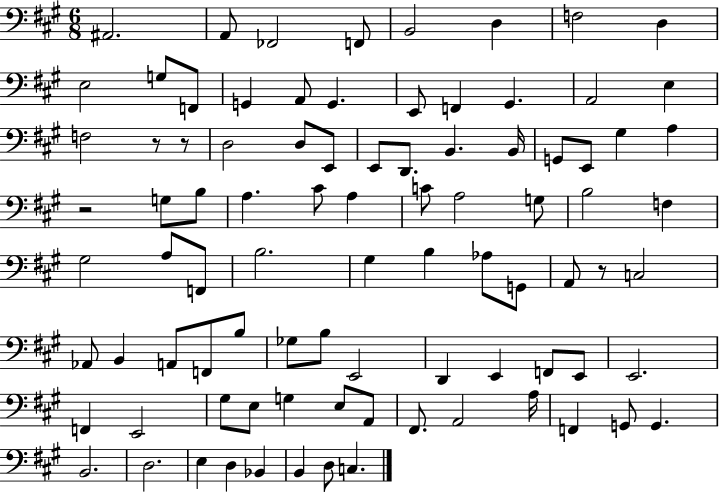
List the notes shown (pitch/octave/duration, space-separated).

A#2/h. A2/e Fb2/h F2/e B2/h D3/q F3/h D3/q E3/h G3/e F2/e G2/q A2/e G2/q. E2/e F2/q G#2/q. A2/h E3/q F3/h R/e R/e D3/h D3/e E2/e E2/e D2/e. B2/q. B2/s G2/e E2/e G#3/q A3/q R/h G3/e B3/e A3/q. C#4/e A3/q C4/e A3/h G3/e B3/h F3/q G#3/h A3/e F2/e B3/h. G#3/q B3/q Ab3/e G2/e A2/e R/e C3/h Ab2/e B2/q A2/e F2/e B3/e Gb3/e B3/e E2/h D2/q E2/q F2/e E2/e E2/h. F2/q E2/h G#3/e E3/e G3/q E3/e A2/e F#2/e. A2/h A3/s F2/q G2/e G2/q. B2/h. D3/h. E3/q D3/q Bb2/q B2/q D3/e C3/q.